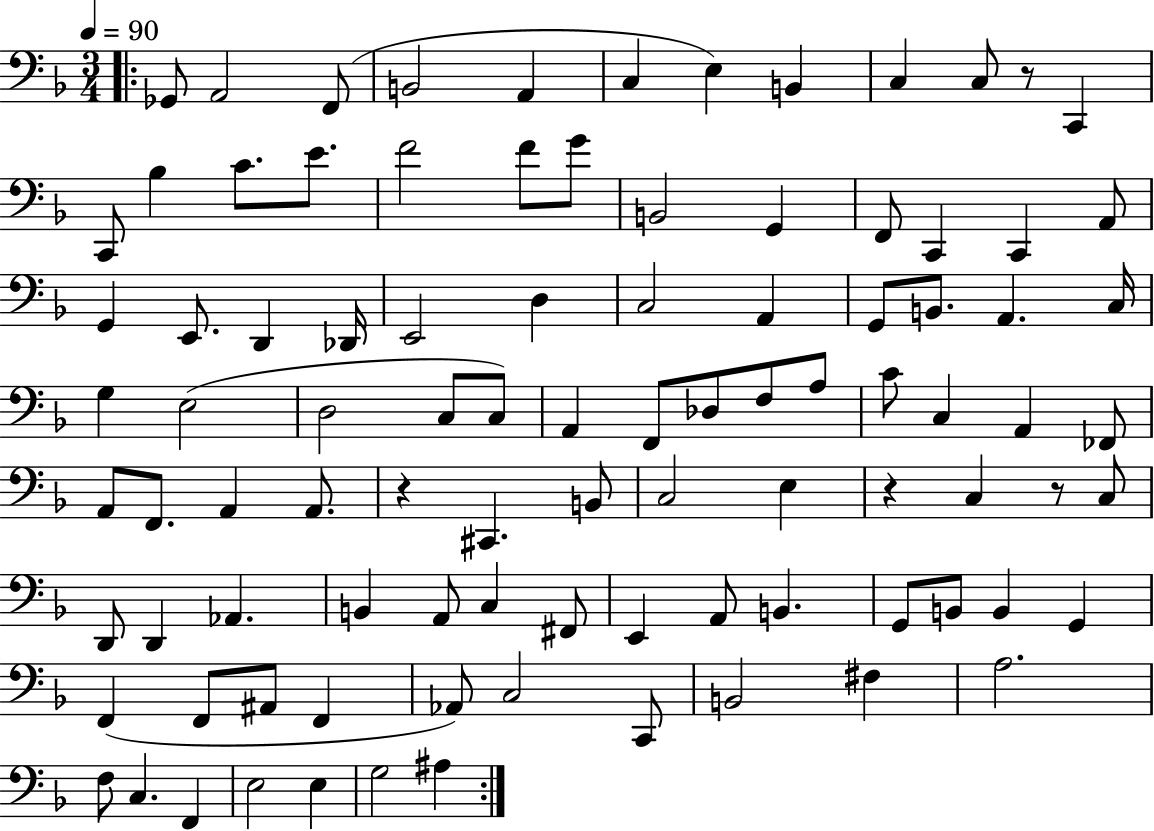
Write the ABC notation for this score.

X:1
T:
M:3/4
L:1/8
Q:1/4=90
K:F clef=bass
|: _G,, A,,4 (F,, | =B,,4 A,,2 | C,2 E,2) =B,,2 | C,2 C, z C,,2 |
C,, B,2 C3/2 E3/2 | F4 F G | =B,,4 G,,2 | F,, C,,2 C,,2 A,, |
G,,2 E,,3/2 D,,2 _D,,/2 | E,,4 D,2 | C,4 A,,2 | G,, =B,,3/2 A,,3 C,/2 |
G,2 (E,4 | D,4 C, C,) | A,,2 F,, _D, F, A, | C C,2 A,,2 _F,, |
A,, F,,3/2 A,,2 A,,3/2 | z2 ^C,,3 =B,, | C,4 E,2 | z2 C,2 z C, |
D,, D,,2 _A,,3 | =B,,2 A,, C,2 ^F,, | E,,2 A,, =B,,3 | G,, =B,, =B,,2 G,,2 |
(F,,2 F,, ^A,, F,,2 | _A,,) C,4 C,, | =B,,4 ^F,2 | A,6 |
F, C,3 F,,2 | E,4 E,2 | G,4 ^A,2 :|